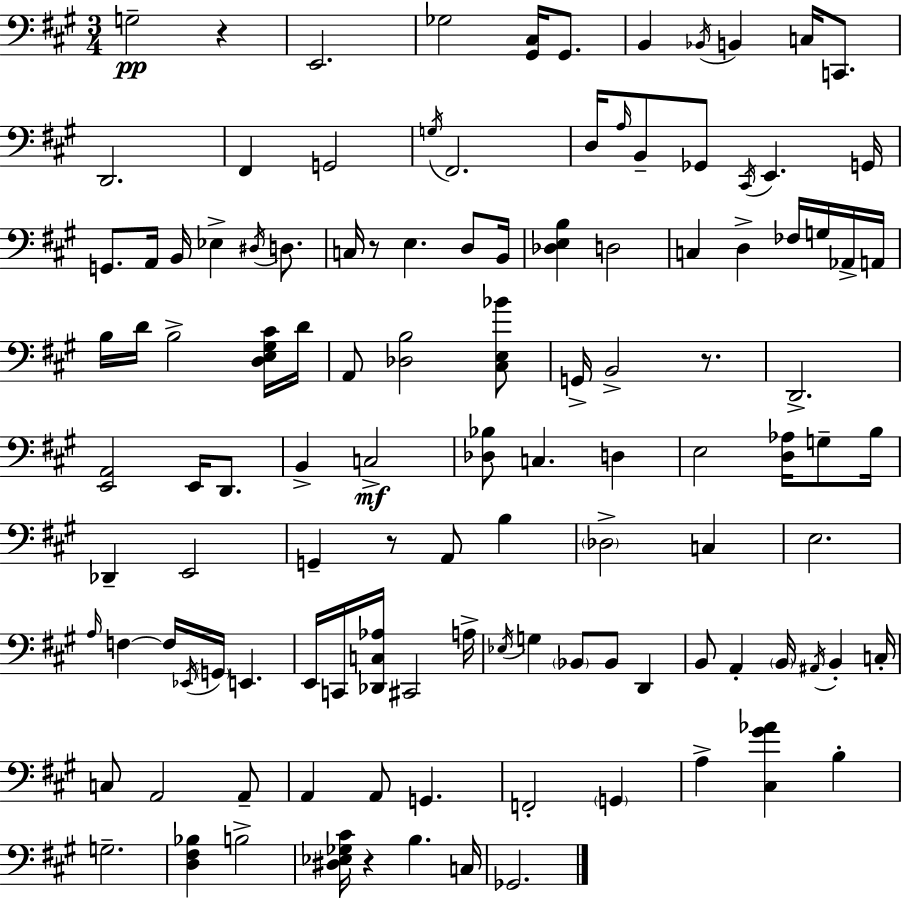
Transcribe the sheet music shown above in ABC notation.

X:1
T:
M:3/4
L:1/8
K:A clef=bass
!pp!!tenuto!=G,4 z2 | E,,6 | _G,4 [^G,,C,]/2 ^G,,3/2 | B,,2 {/_B,,/2} =B,,2 =C,/2 =C,,3/2 |
D,,6 | F,,2 =G,,4 | {/=G,/2} F,,6 | D,/2 {A,/2} !tenuto!B,, _G,, {/C,,/2} E,,3 =G,,/2 |
=G,,3/2 A,,/2 B,,/2 !accent!_E,2 {/^D,/2} =D,3/2 | =C,/2 z E,3 D, B,,/2 | [_D,E,B,]2 =D,4 | =C,2 !accent!D,2 _F,/2 =G,/2 !accent!_A,,/2 =A,,/2 |
B,/2 D/2 !accent!B,4 [D,E,G,C]/2 D/2 | A,, [_D,B,]4 [C,E,_B] | !accent!=G,,/2 !accent!B,,4 z3/2 | !accent!D,,6 |
[E,,A,,]4 E,,/2 D,,3/2 | !accent!B,,2 !mf!!accent!=C,4 | [_D,_B,] =C,3 =D,2 | E,4 [D,_A,]/2 !tenuto!=G, B,/2 |
!tenuto!_D,,2 E,,4 | !tenuto!=G,,2 z A,, B,2 | !accent!_D,4 =C,2 | E,6 |
{A,/2} =F,2- =F,/2 {/_E,,/2} =G,,/2 =E,,3 | E,,/2 =C,,/2 [_D,,=C,_A,]/2 ^C,,4 !accent!=A,/2 | {/_E,/2} =G,2 _B,, _B,, D,,2 | B,, .A,,2 B,,/2 {/^A,,/2} .B,,2 .=C,/2 |
=C, A,,4 !tenuto!A,, | A,,2 A,, =G,,3 | .=F,,4 =G,,2 | !accent!A,2 [C,G_A]2 .B,2 |
!tenuto!=G,6 | [D,F,_B,]2 !accent!=B,4 | [^D,_E,_G,C]/2 z2 B,3 =C,/2 | _G,,6 |]